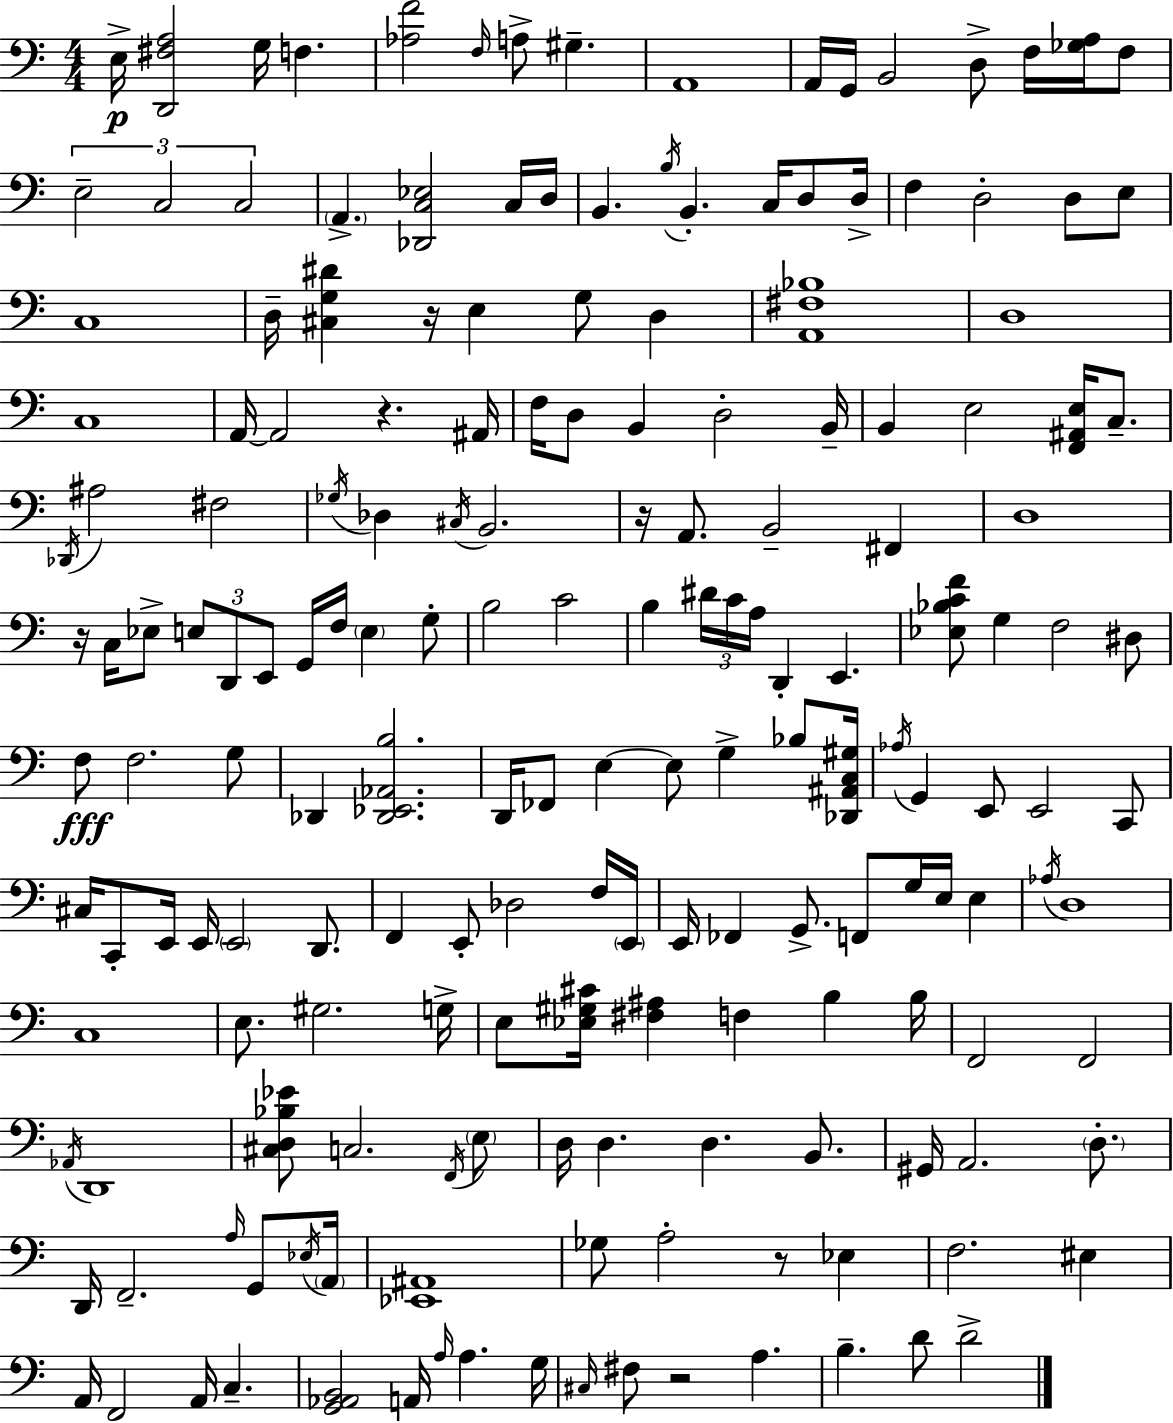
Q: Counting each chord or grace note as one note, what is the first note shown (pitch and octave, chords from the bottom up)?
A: E3